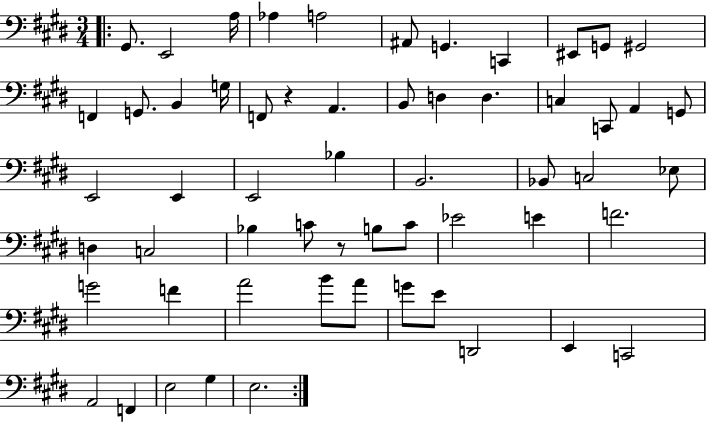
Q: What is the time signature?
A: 3/4